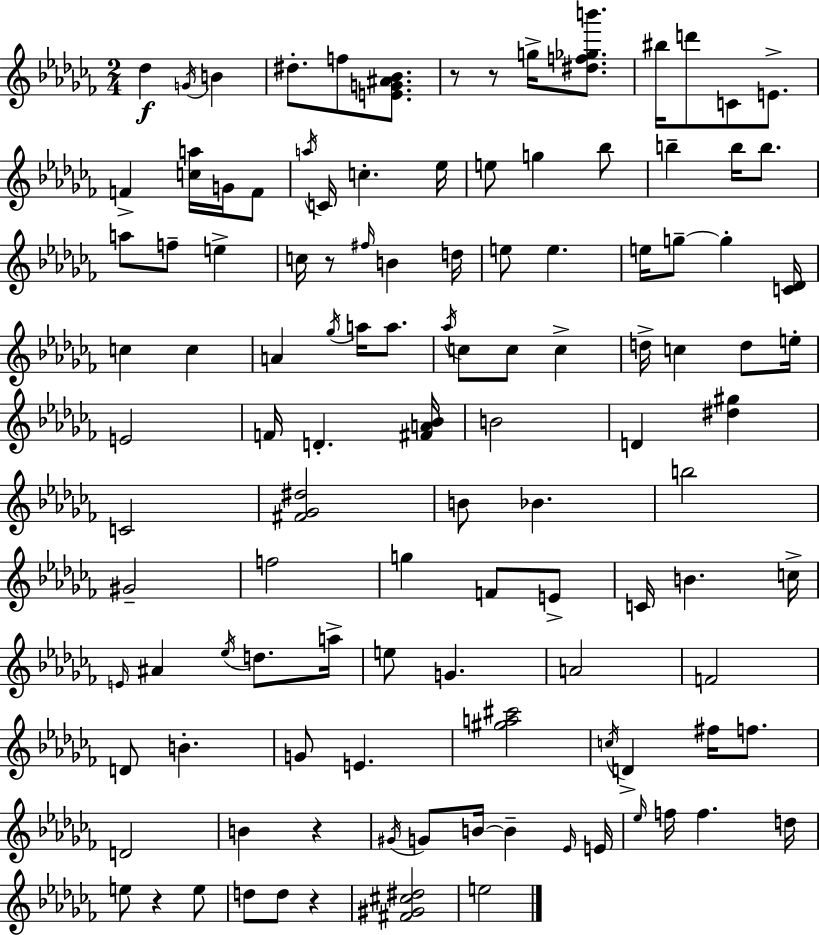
X:1
T:
M:2/4
L:1/8
K:Abm
!f!d2 {/=G/2} =B2 | .^d3/2 =f [=E=G^AB]3/2 | z z !accent!=g/2 [^d=f_g=b']3/2 | ^b/2 =d' =C !accent!=E3/2 |
!accent!=F2 [=c=a]/2 =G/2 =F | {/=a/2} =C/2 .=c3 e/2 | =e =g2 b | !tenuto!=b2 =b/2 =b3/2 |
=a !tenuto!=f !accent!=e2 | =c/2 z {^f/2} =B2 =d/2 | =e =e3 | =e/2 !tenuto!=g- .=g2 [=CD]/2 |
=c2 =c2 | =A2 {/g/2} =a/2 =a3/2 | {/a/2} =c =c !accent!=c2 | !accent!=d/2 =c2 =d .=e/2 |
=E4 | =F/2 .=D3 [^F=AB]/2 | =B4 | =D2 [^d^g]2 |
=C4 | [^FG^d]4 | =B _B3 | =b4 |
!tenuto!^G4 | =f4 | =g2 =F !accent!=E | =C/2 =B3 !accent!=c/2 |
{=E/2} ^A2 {/_e/2} =d3/2 !accent!=a/2 | =e =G3 | =A4 | =F4 |
=D .=B3 | =G =E3 | [^g=a^c']4 | {/=c/2} !accent!=D2 ^f/2 =f3/2 |
=D4 | =B2 z2 | {/^G/2} =G =B/2- !tenuto!=B2 {E/2} =E/2 | {e/2} =f/2 =f3 =d/2 |
=e z2 =e | =d =d z2 | [^F^G^c^d]4 | =e4 |]